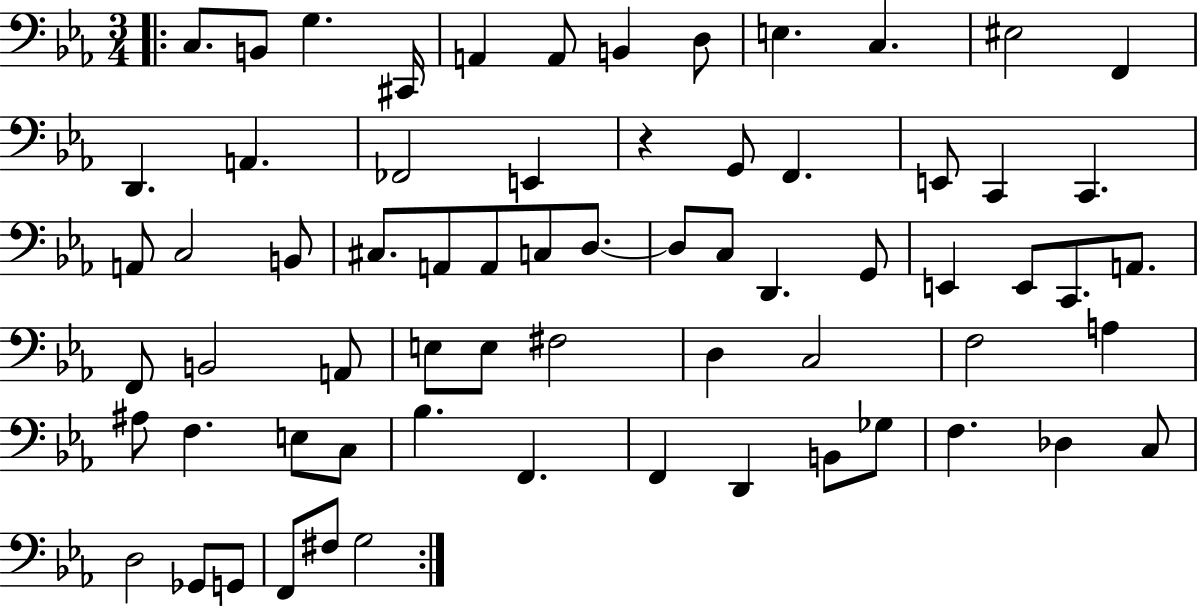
C3/e. B2/e G3/q. C#2/s A2/q A2/e B2/q D3/e E3/q. C3/q. E#3/h F2/q D2/q. A2/q. Fb2/h E2/q R/q G2/e F2/q. E2/e C2/q C2/q. A2/e C3/h B2/e C#3/e. A2/e A2/e C3/e D3/e. D3/e C3/e D2/q. G2/e E2/q E2/e C2/e. A2/e. F2/e B2/h A2/e E3/e E3/e F#3/h D3/q C3/h F3/h A3/q A#3/e F3/q. E3/e C3/e Bb3/q. F2/q. F2/q D2/q B2/e Gb3/e F3/q. Db3/q C3/e D3/h Gb2/e G2/e F2/e F#3/e G3/h